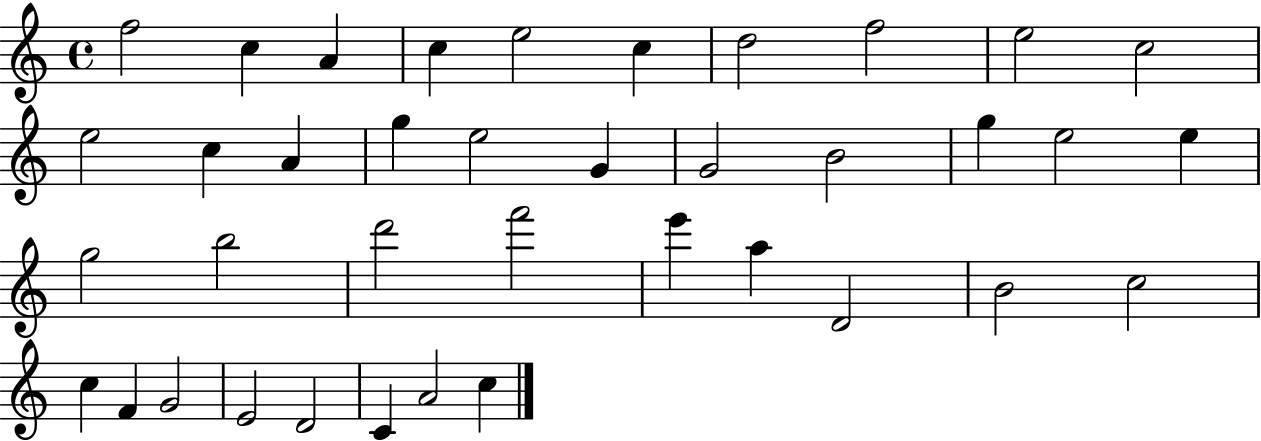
{
  \clef treble
  \time 4/4
  \defaultTimeSignature
  \key c \major
  f''2 c''4 a'4 | c''4 e''2 c''4 | d''2 f''2 | e''2 c''2 | \break e''2 c''4 a'4 | g''4 e''2 g'4 | g'2 b'2 | g''4 e''2 e''4 | \break g''2 b''2 | d'''2 f'''2 | e'''4 a''4 d'2 | b'2 c''2 | \break c''4 f'4 g'2 | e'2 d'2 | c'4 a'2 c''4 | \bar "|."
}